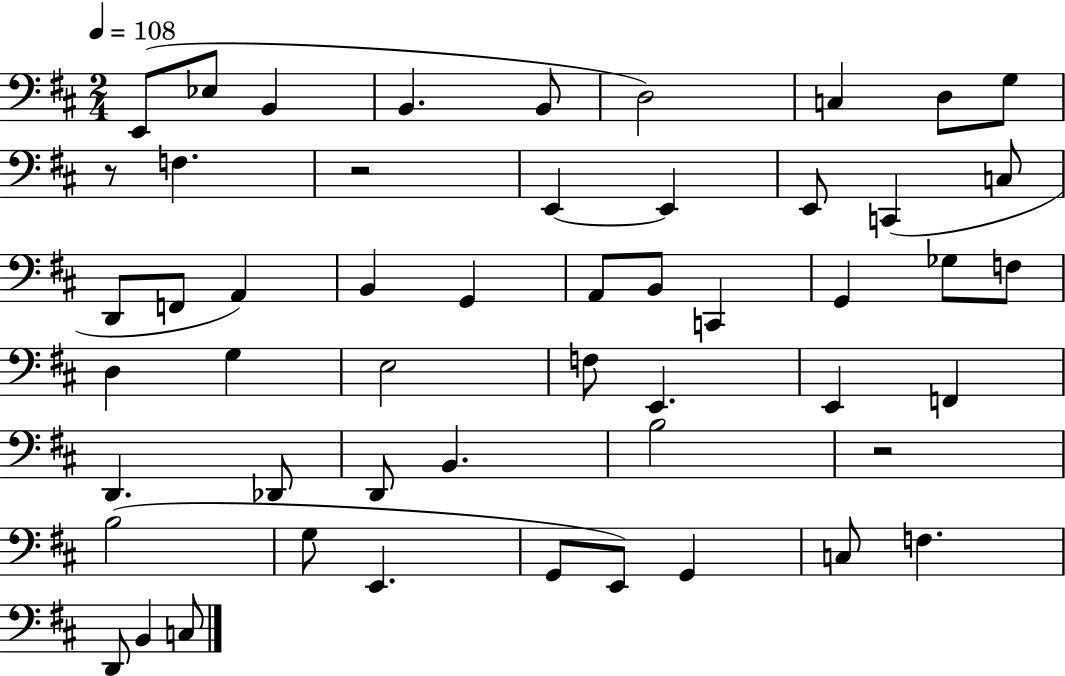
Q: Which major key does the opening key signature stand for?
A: D major